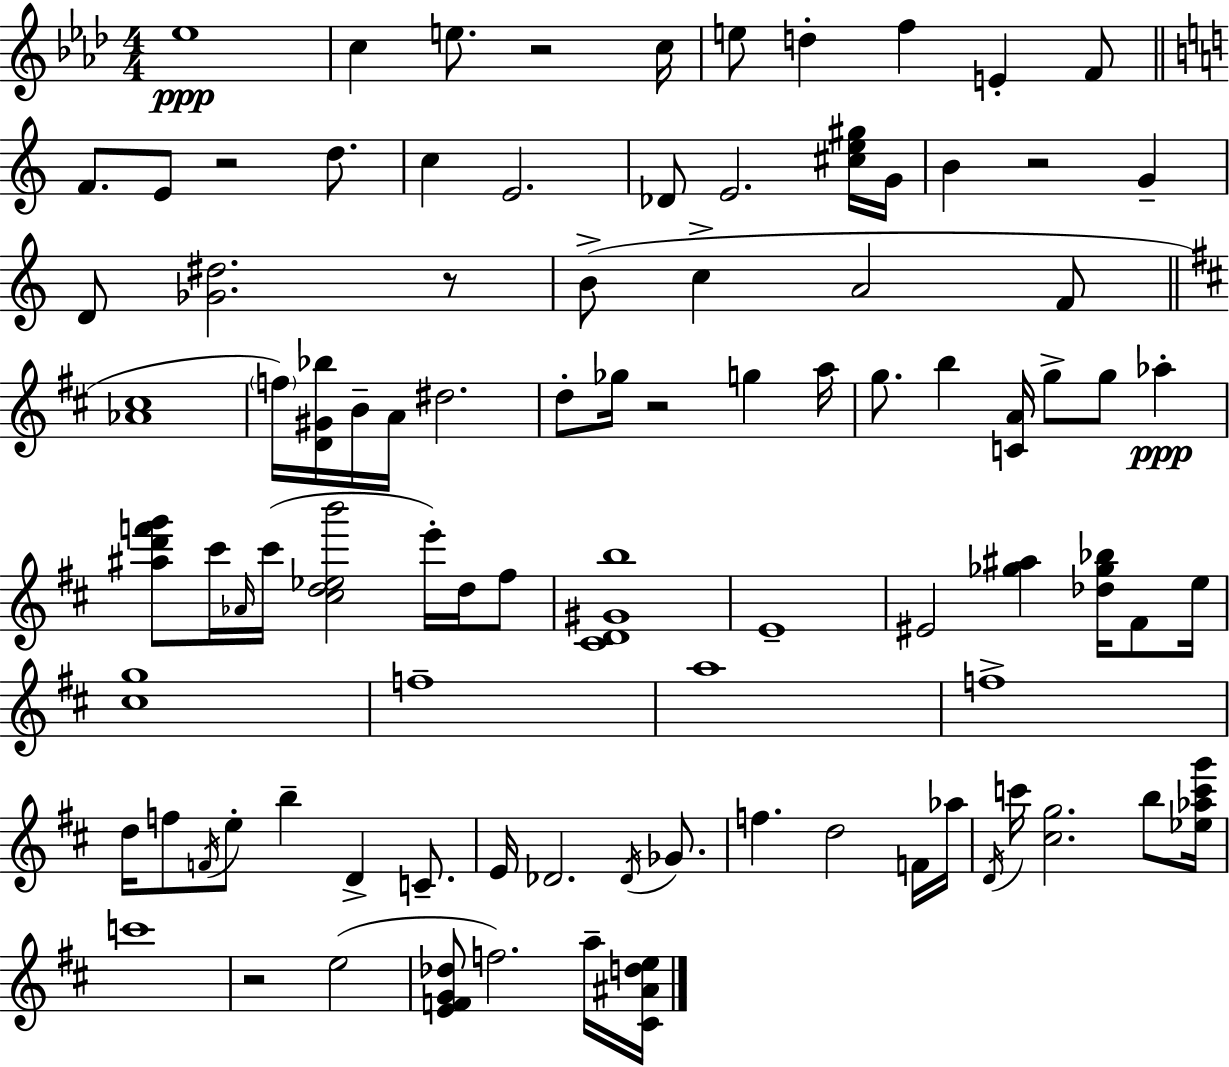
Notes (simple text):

Eb5/w C5/q E5/e. R/h C5/s E5/e D5/q F5/q E4/q F4/e F4/e. E4/e R/h D5/e. C5/q E4/h. Db4/e E4/h. [C#5,E5,G#5]/s G4/s B4/q R/h G4/q D4/e [Gb4,D#5]/h. R/e B4/e C5/q A4/h F4/e [Ab4,C#5]/w F5/s [D4,G#4,Bb5]/s B4/s A4/s D#5/h. D5/e Gb5/s R/h G5/q A5/s G5/e. B5/q [C4,A4]/s G5/e G5/e Ab5/q [A#5,D6,F6,G6]/e C#6/s {Ab4/s} C#6/s [C#5,D5,Eb5,B6]/h E6/s D5/s F#5/e [C#4,D4,G#4,B5]/w E4/w E#4/h [Gb5,A#5]/q [Db5,Gb5,Bb5]/s F#4/e E5/s [C#5,G5]/w F5/w A5/w F5/w D5/s F5/e {F4/s} E5/e B5/q D4/q C4/e. E4/s Db4/h. {Db4/s} Gb4/e. F5/q. D5/h F4/s Ab5/s {D4/s} C6/s [C#5,G5]/h. B5/e [Eb5,Ab5,C6,G6]/s C6/w R/h E5/h [E4,F4,G4,Db5]/e F5/h. A5/s [C#4,A#4,D5,E5]/s